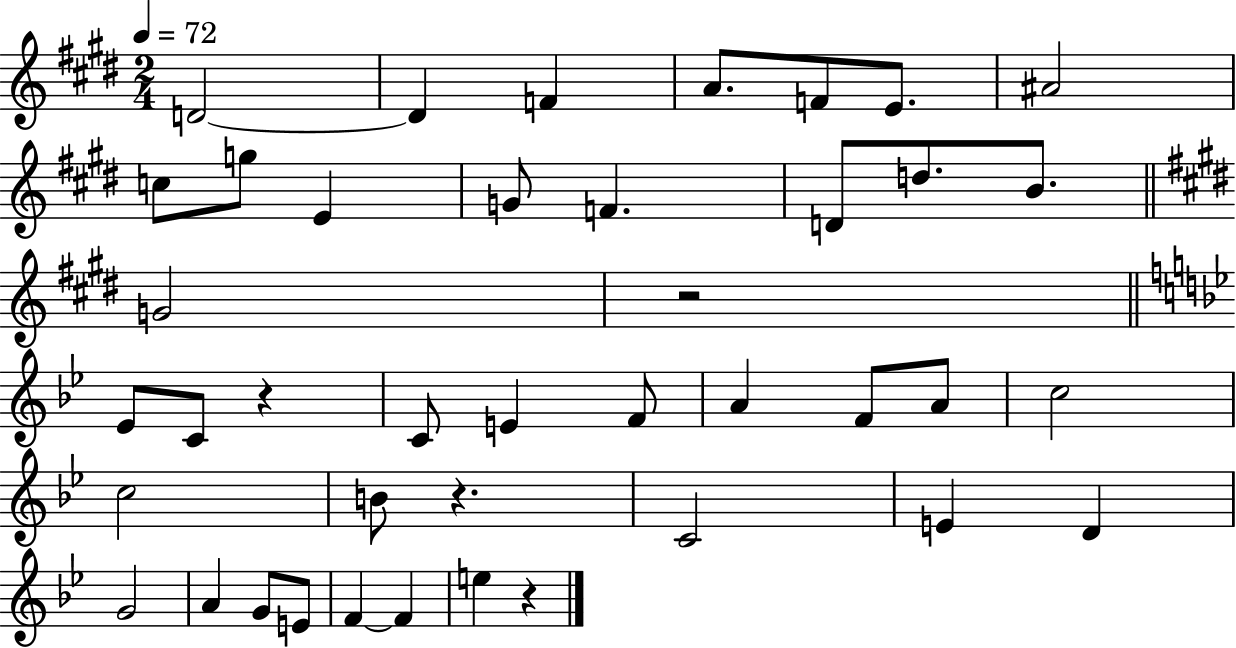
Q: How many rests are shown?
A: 4